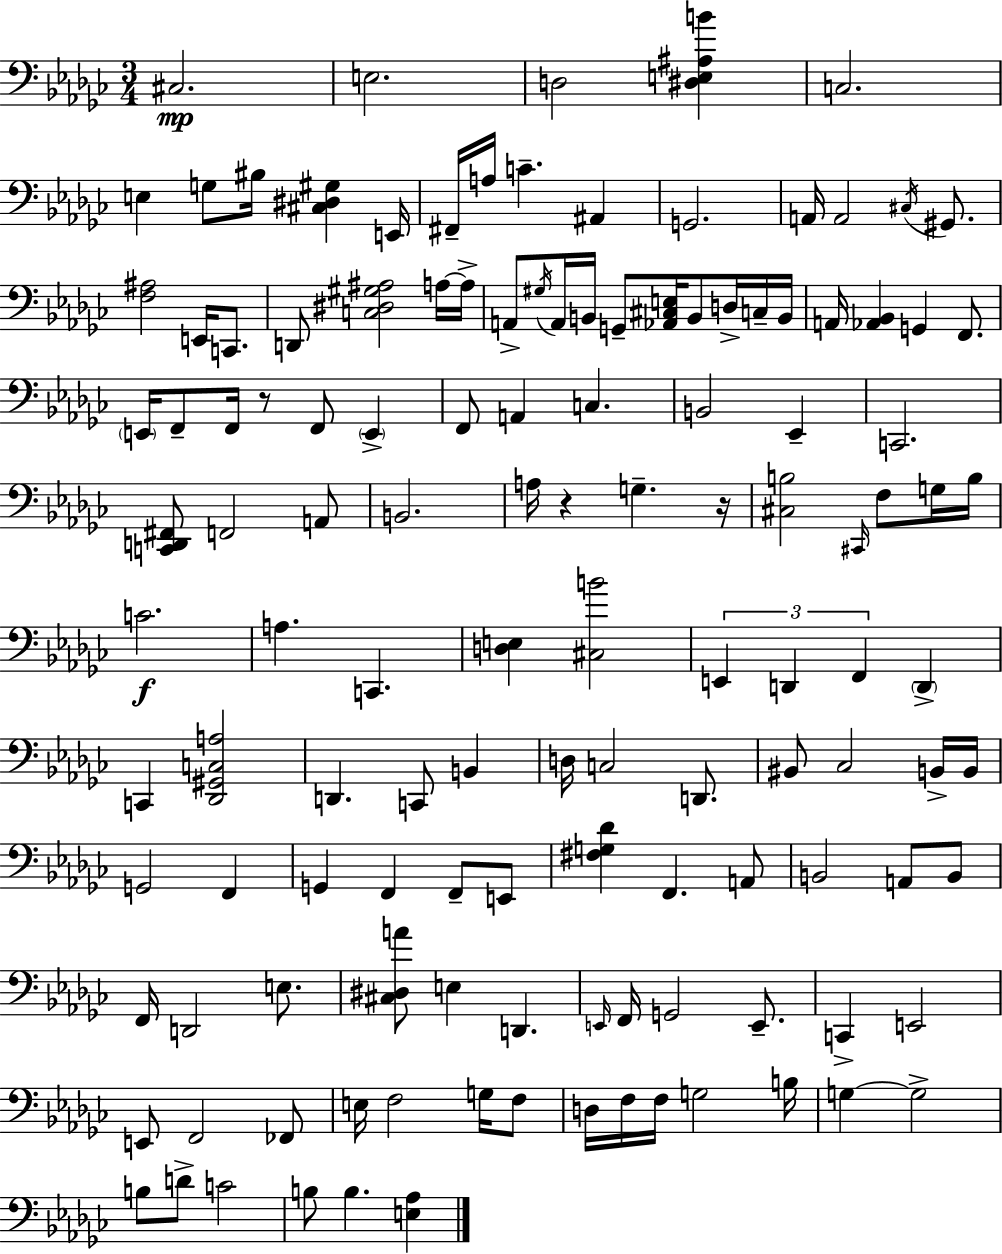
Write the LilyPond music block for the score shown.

{
  \clef bass
  \numericTimeSignature
  \time 3/4
  \key ees \minor
  cis2.\mp | e2. | d2 <dis e ais b'>4 | c2. | \break e4 g8 bis16 <cis dis gis>4 e,16 | fis,16-- a16 c'4.-- ais,4 | g,2. | a,16 a,2 \acciaccatura { cis16 } gis,8. | \break <f ais>2 e,16 c,8. | d,8 <c dis gis ais>2 a16~ a16-> | a,8-> \acciaccatura { gis16 } a,16 b,16 g,8-- <aes, cis e>16 b,8 d16-> c16-- b,16 | a,16 <aes, bes,>4 g,4 f,8. | \break \parenthesize e,16 f,8-- f,16 r8 f,8 \parenthesize e,4-> | f,8 a,4 c4. | b,2 ees,4-- | c,2. | \break <c, d, fis,>8 f,2 a,8 | b,2. | a16 r4 g4.-- r16 | <cis b>2 \grace { cis,16 } f8 g16 b16 | \break c'2.\f | a4. c,4. | <d e>4 <cis b'>2 | \tuplet 3/2 { e,4 d,4 f,4 } \parenthesize d,4-> | \break c,4 <des, gis, c a>2 | d,4. c,8 b,4 | d16 c2 d,8. | bis,8 ces2 b,16-> b,16 | \break g,2 f,4 | g,4 f,4 f,8-- e,8 | <fis g des'>4 f,4. a,8 | b,2 a,8 b,8 | \break f,16 d,2 e8. | <cis dis a'>8 e4 d,4. | \grace { e,16 } f,16 g,2 e,8.-- | c,4-> e,2 | \break e,8 f,2 fes,8 | e16 f2 g16 f8 | d16 f16 f16 g2 b16 | g4~ g2-> | \break b8 d'8-> c'2 | b8 b4. <e aes>4 | \bar "|."
}